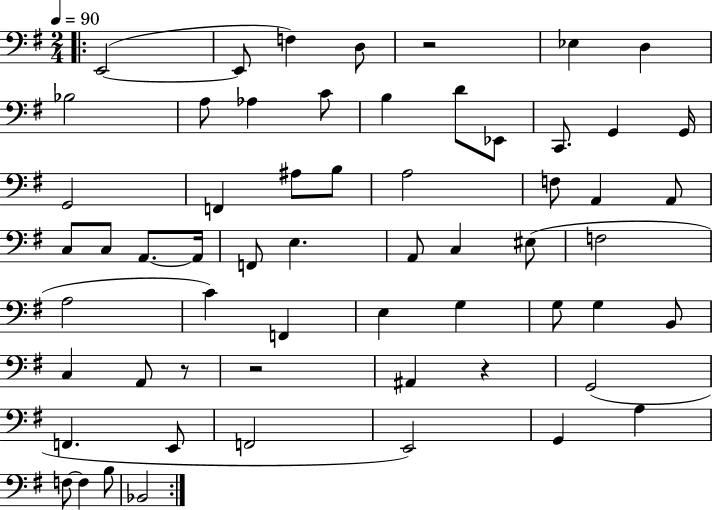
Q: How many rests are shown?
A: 4